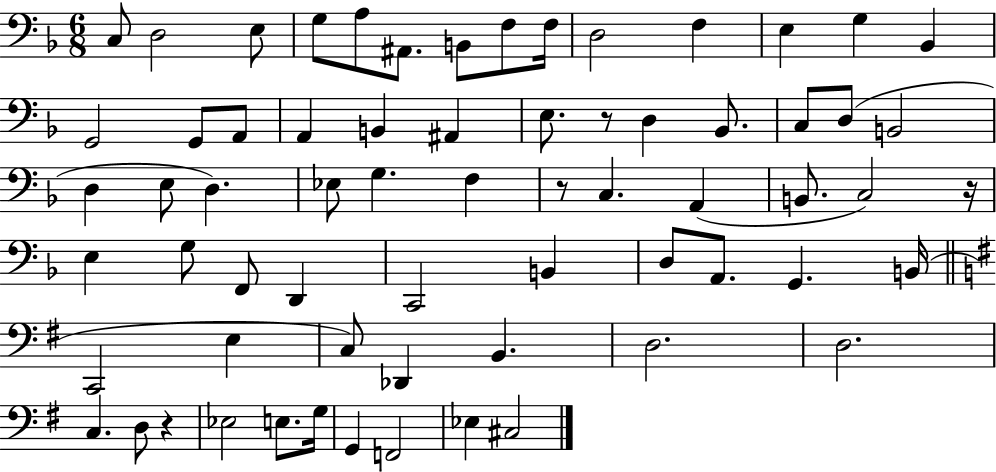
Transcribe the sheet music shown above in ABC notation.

X:1
T:
M:6/8
L:1/8
K:F clef=bass
C, D,4 E, | G, A, ^A,,3/2 =B,, F, F,/2 | D,4 F,2 | E,2 G,2 B,,2 |
G,,4 G,, A,, | A,,2 =B,,2 ^A,,2 | E,3/2 z D,2 B,,3/2 | C, (D, =B,,4 |
D,2 E, D,3) | _E, G,3 F,2 | z C,3 (A,,2 | =B,,3/2 C,4) z/2 |
E,2 G, F,, D,,2 | C,,4 =B,,2 | D, A,,3/2 G,,3 (=B,,/2 ||
K:G clef=bass
C,,4 E,2 | C,) _D,,2 B,,3 | D,6 | D,6 |
C,3 D, z2 | _E,4 =E,3/2 G,/2 | G,,2 =F,,4 | _E,2 ^C,4 |]